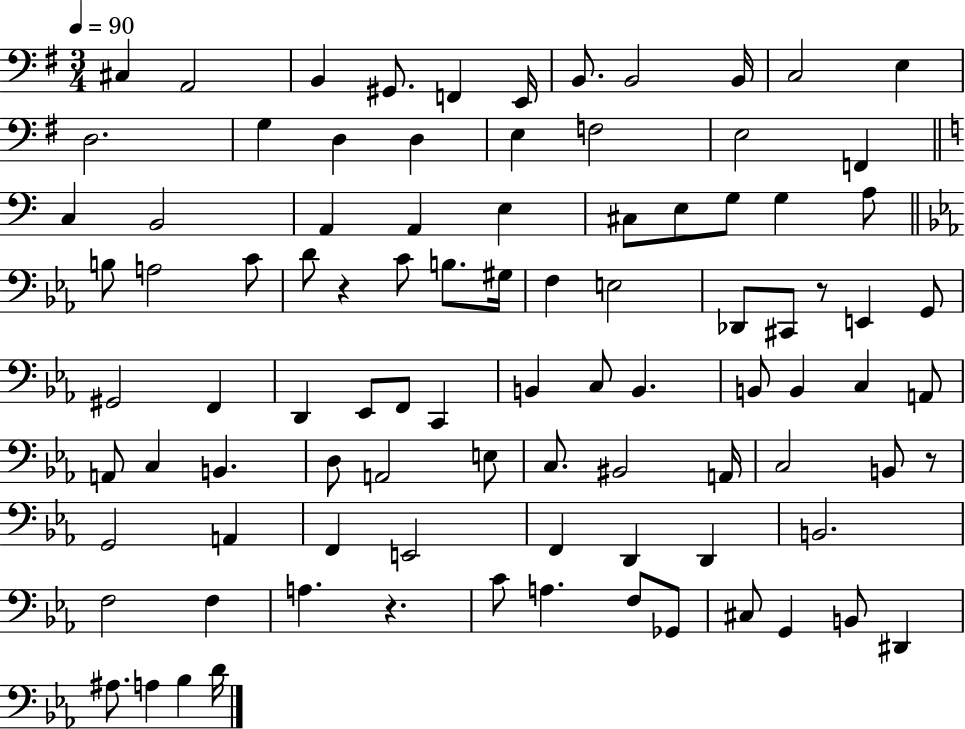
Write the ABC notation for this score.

X:1
T:
M:3/4
L:1/8
Q:1/4=90
K:G clef=bass
^C,2 A,,4 | B,,2 ^G,,3/2 =F,,2 E,,/2 | B,,3/2 B,,4 B,,/2 | C,4 E,2 |
D,6 | G,2 D,2 D,2 | E,2 =F,4 | E,4 =F,,2 ||
K:Am clef=bass
C,2 B,,4 | A,,2 A,,2 E,2 | ^C, E, G, G,2 A, ||
K:Eb clef=bass
=B, =A,4 C | D z2 C =B,3/2 ^G,/2 | F,2 =E,4 | _D,, ^C,, z =E,,2 G,, |
^G,,4 F,,2 | D,,2 E,, F,, C,,2 | =B,,2 C, =B,,3 | =B,, =B,,2 C,2 =A,, |
=A,, C,2 =B,,3 | D, =A,,4 =E, | C,3/2 ^B,,4 =A,,/2 | C,4 =B,, z |
G,,4 =A,,2 | F,,2 =E,,4 | F,,2 D,,2 D,,2 | =B,,6 |
F,4 F,2 | =A,3 z3 | C =A,3 F, _G,, | ^C, G,,2 =B,, ^D,,2 |
^A,3/2 =A,2 B,2 D/2 |]